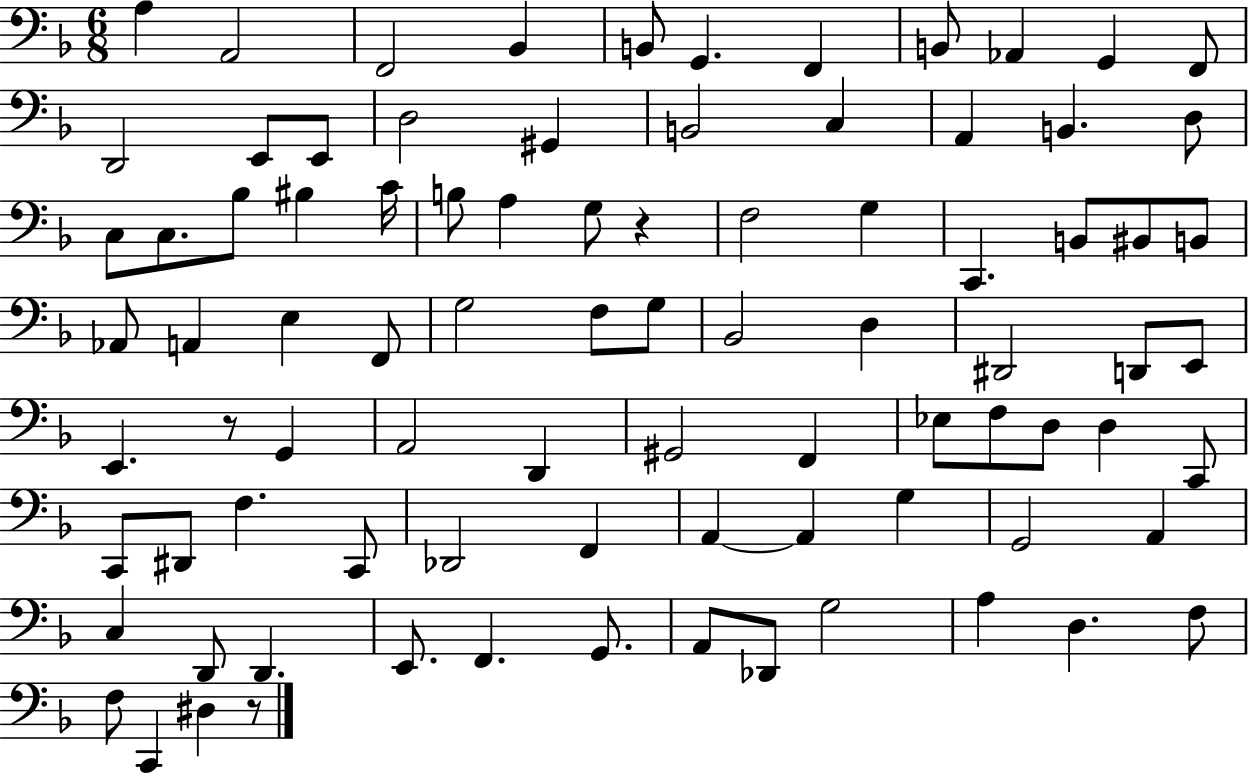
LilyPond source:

{
  \clef bass
  \numericTimeSignature
  \time 6/8
  \key f \major
  a4 a,2 | f,2 bes,4 | b,8 g,4. f,4 | b,8 aes,4 g,4 f,8 | \break d,2 e,8 e,8 | d2 gis,4 | b,2 c4 | a,4 b,4. d8 | \break c8 c8. bes8 bis4 c'16 | b8 a4 g8 r4 | f2 g4 | c,4. b,8 bis,8 b,8 | \break aes,8 a,4 e4 f,8 | g2 f8 g8 | bes,2 d4 | dis,2 d,8 e,8 | \break e,4. r8 g,4 | a,2 d,4 | gis,2 f,4 | ees8 f8 d8 d4 c,8 | \break c,8 dis,8 f4. c,8 | des,2 f,4 | a,4~ a,4 g4 | g,2 a,4 | \break c4 d,8 d,4. | e,8. f,4. g,8. | a,8 des,8 g2 | a4 d4. f8 | \break f8 c,4 dis4 r8 | \bar "|."
}